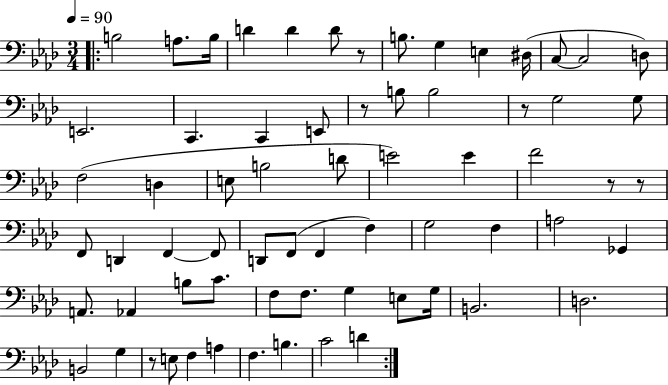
B3/h A3/e. B3/s D4/q D4/q D4/e R/e B3/e. G3/q E3/q D#3/s C3/e C3/h D3/e E2/h. C2/q. C2/q E2/e R/e B3/e B3/h R/e G3/h G3/e F3/h D3/q E3/e B3/h D4/e E4/h E4/q F4/h R/e R/e F2/e D2/q F2/q F2/e D2/e F2/e F2/q F3/q G3/h F3/q A3/h Gb2/q A2/e. Ab2/q B3/e C4/e. F3/e F3/e. G3/q E3/e G3/s B2/h. D3/h. B2/h G3/q R/e E3/e F3/q A3/q F3/q. B3/q. C4/h D4/q